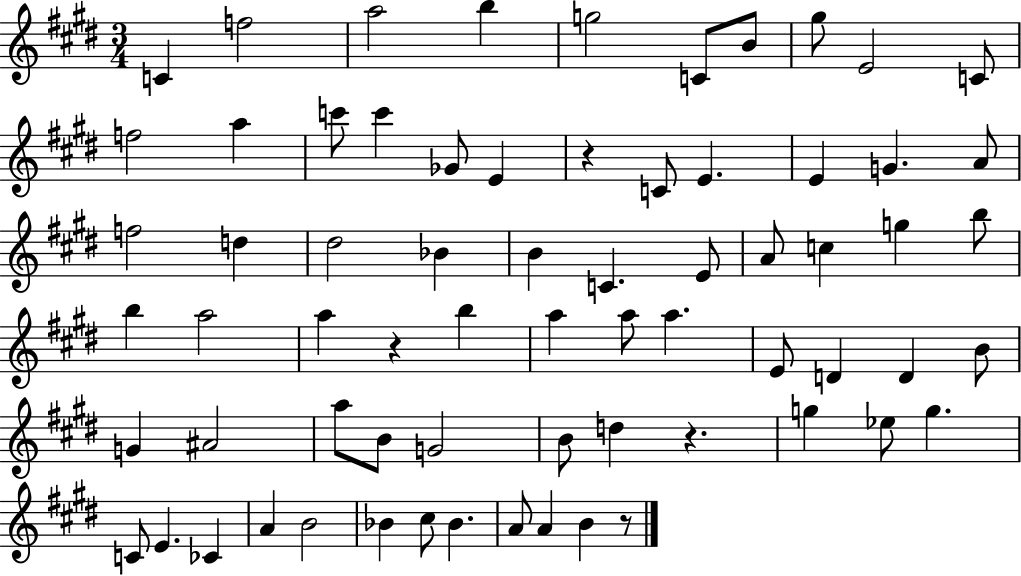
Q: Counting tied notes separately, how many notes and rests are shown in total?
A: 68